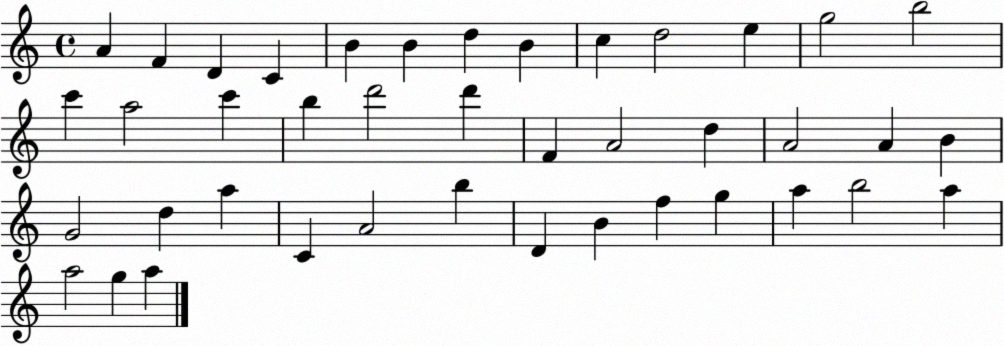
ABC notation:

X:1
T:
M:C
L:1/8
K:C
A2 F2 D2 C2 | B2 B2 d2 B2 | c2 d4 e2 | g4 b4 |
c'2 a4 c'2 | b2 d'4 d'2 | F2 A4 d2 | A4 A2 B2 |
G4 d2 a2 | C2 A4 b2 | D2 B2 f2 g2 | a2 b4 a2 |
a4 g2 a2 |]